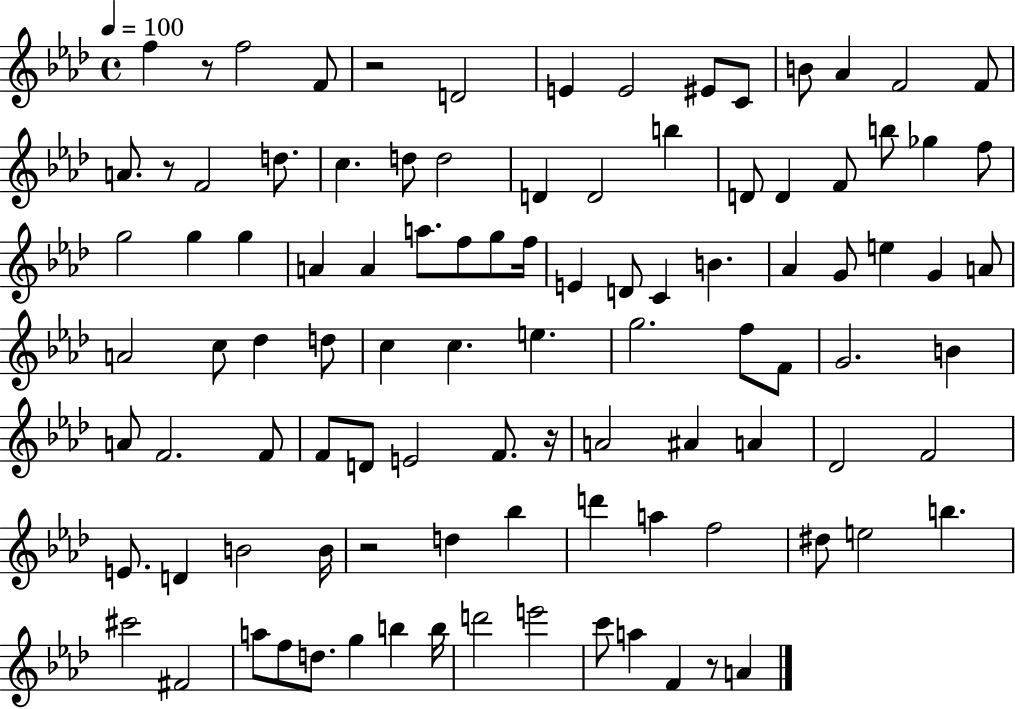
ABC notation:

X:1
T:
M:C
L:1/8
Q:1/4=100
K:Ab
f2 z f4 F | z4 =D4 | =E2 =E4 ^E C | =B A2 F4 F |
=A3/2 z F4 =d3/2 | c3 =d =d4 | =D2 =D4 =b2 | =D =D2 F =b _g2 f |
g4 g2 g2 | =A2 =A2 =a3/2 f g f/2 | =E2 =D C2 =B3 | A2 G =e2 G2 =A |
=A4 c d2 =d | c2 c3 =e3 | g6 f F | G6 =B2 |
=A F6 F | F =D =E4 F3/2 z/2 | =A4 ^A2 =A2 | D4 F4 |
=E3/2 =D2 =B4 =B/2 | z4 =d2 b2 | =d'2 =a2 f4 | ^d =e4 =b3 |
^c'4 ^F4 | =a f =d3/2 g2 =b2 =b/2 | =d'4 =e'4 | c' =a2 F2 z =A2 |]